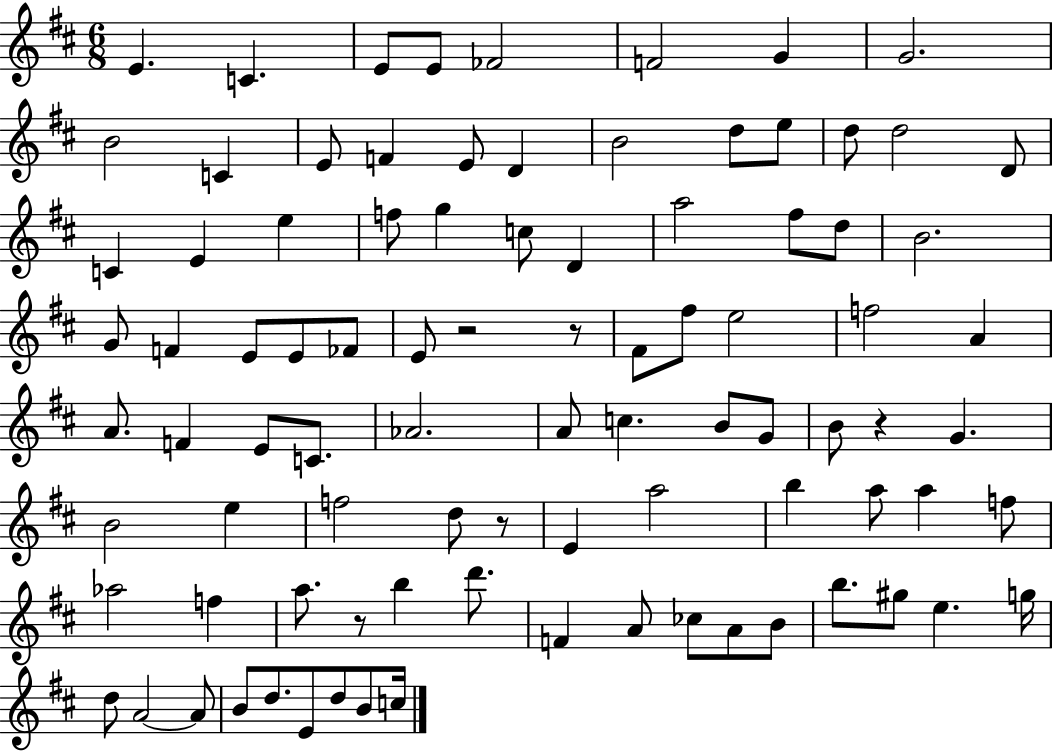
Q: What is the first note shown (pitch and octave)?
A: E4